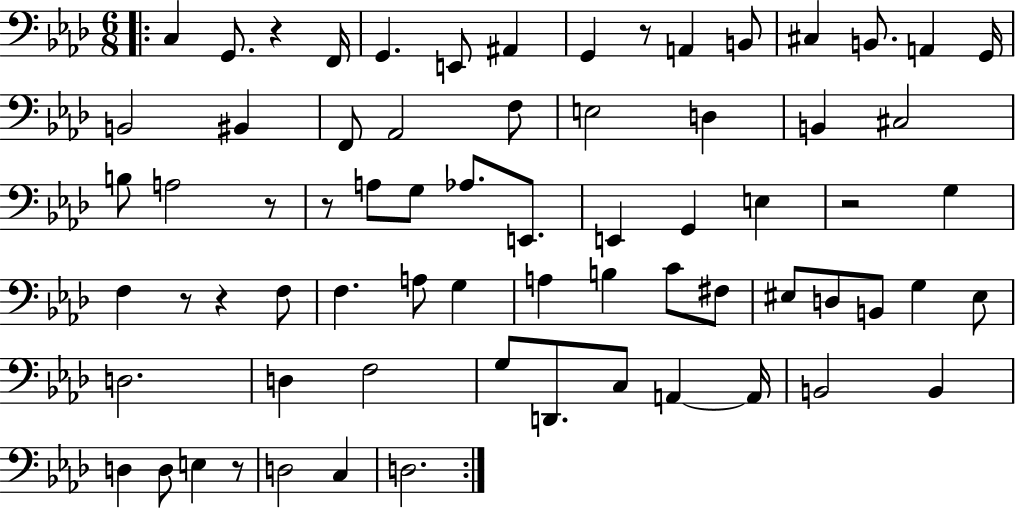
{
  \clef bass
  \numericTimeSignature
  \time 6/8
  \key aes \major
  \repeat volta 2 { \bar ".|:" c4 g,8. r4 f,16 | g,4. e,8 ais,4 | g,4 r8 a,4 b,8 | cis4 b,8. a,4 g,16 | \break b,2 bis,4 | f,8 aes,2 f8 | e2 d4 | b,4 cis2 | \break b8 a2 r8 | r8 a8 g8 aes8. e,8. | e,4 g,4 e4 | r2 g4 | \break f4 r8 r4 f8 | f4. a8 g4 | a4 b4 c'8 fis8 | eis8 d8 b,8 g4 eis8 | \break d2. | d4 f2 | g8 d,8. c8 a,4~ a,16 | b,2 b,4 | \break d4 d8 e4 r8 | d2 c4 | d2. | }
}